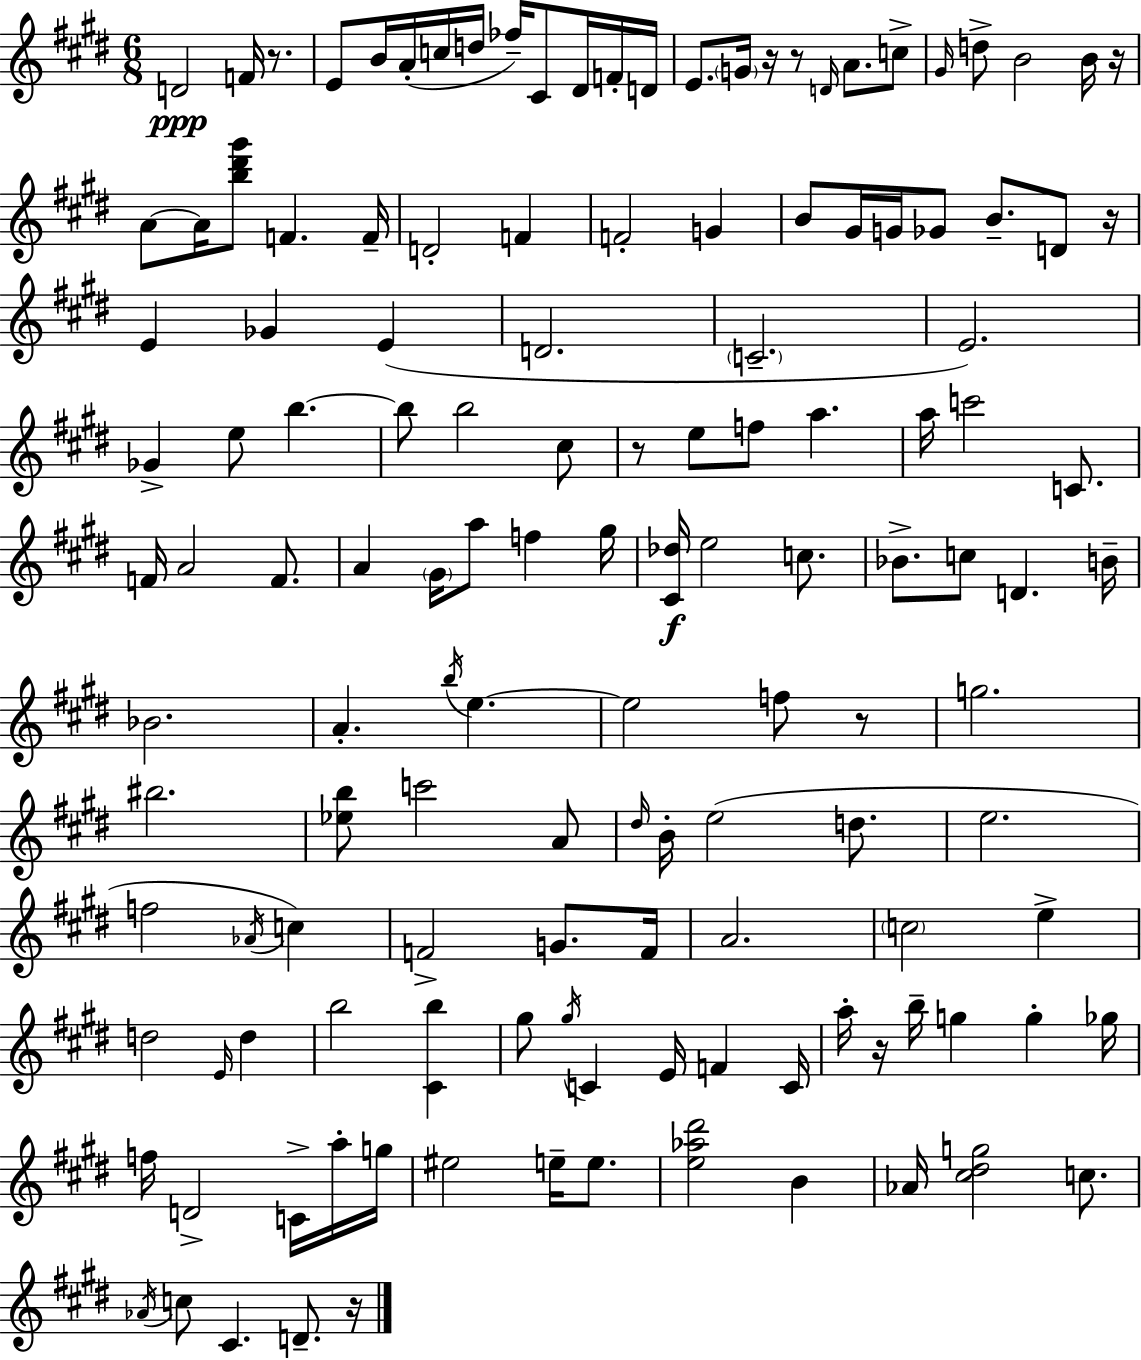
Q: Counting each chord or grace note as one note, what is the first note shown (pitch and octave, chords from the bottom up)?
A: D4